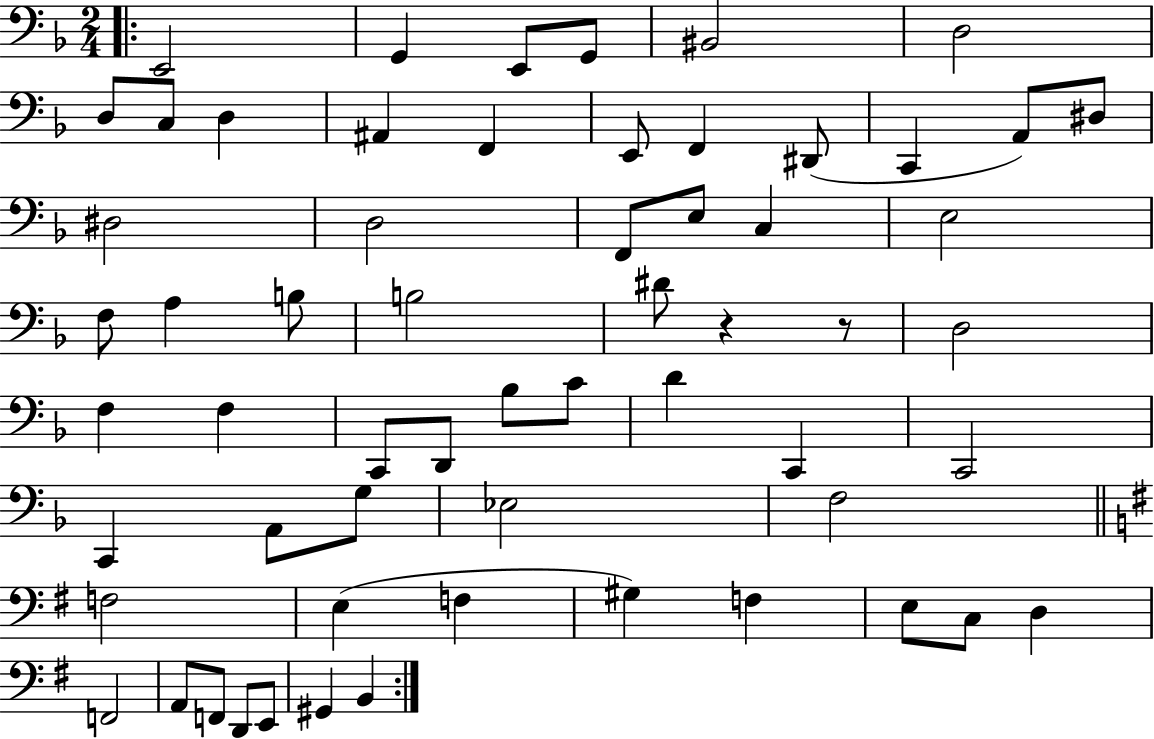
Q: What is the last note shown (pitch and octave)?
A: B2